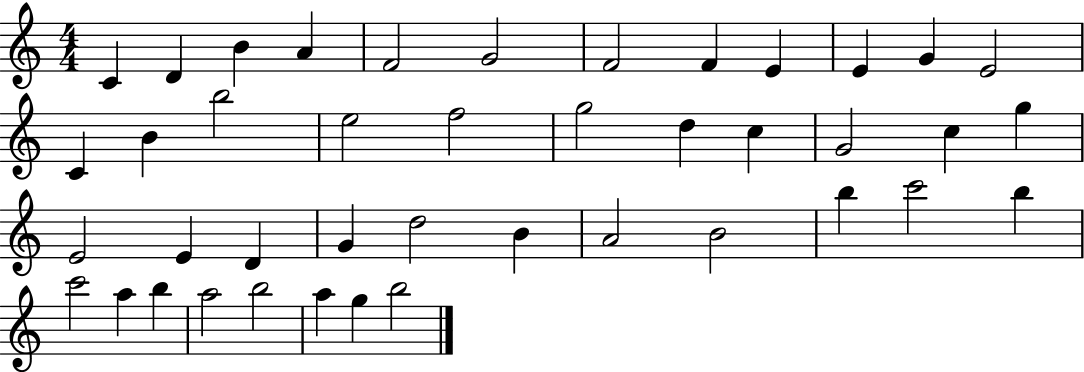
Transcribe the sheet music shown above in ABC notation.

X:1
T:
M:4/4
L:1/8
K:C
C2 D2 B2 A2 | F4 G4 | F4 F2 E2 | E2 G2 E4 |
C2 B2 b4 | e4 f4 | g4 d2 c2 | G4 c2 g2 |
E4 E2 D2 | G2 d4 B2 | A4 B4 | b2 c'4 b2 |
c'4 a2 b2 | a4 b4 | a2 g2 b4 |]